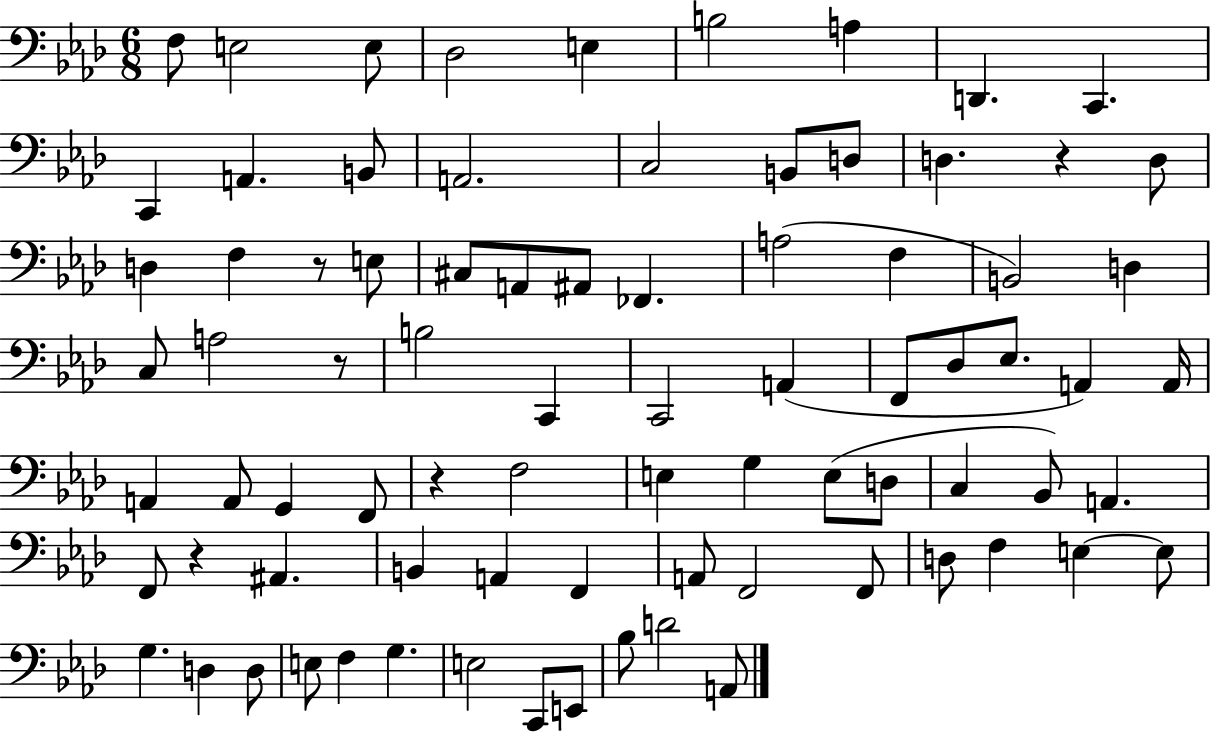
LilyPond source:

{
  \clef bass
  \numericTimeSignature
  \time 6/8
  \key aes \major
  f8 e2 e8 | des2 e4 | b2 a4 | d,4. c,4. | \break c,4 a,4. b,8 | a,2. | c2 b,8 d8 | d4. r4 d8 | \break d4 f4 r8 e8 | cis8 a,8 ais,8 fes,4. | a2( f4 | b,2) d4 | \break c8 a2 r8 | b2 c,4 | c,2 a,4( | f,8 des8 ees8. a,4) a,16 | \break a,4 a,8 g,4 f,8 | r4 f2 | e4 g4 e8( d8 | c4 bes,8) a,4. | \break f,8 r4 ais,4. | b,4 a,4 f,4 | a,8 f,2 f,8 | d8 f4 e4~ e8 | \break g4. d4 d8 | e8 f4 g4. | e2 c,8 e,8 | bes8 d'2 a,8 | \break \bar "|."
}